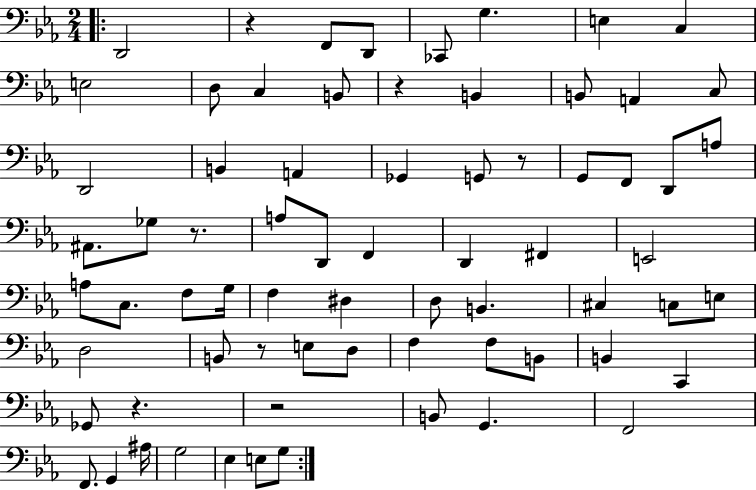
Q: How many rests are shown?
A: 7